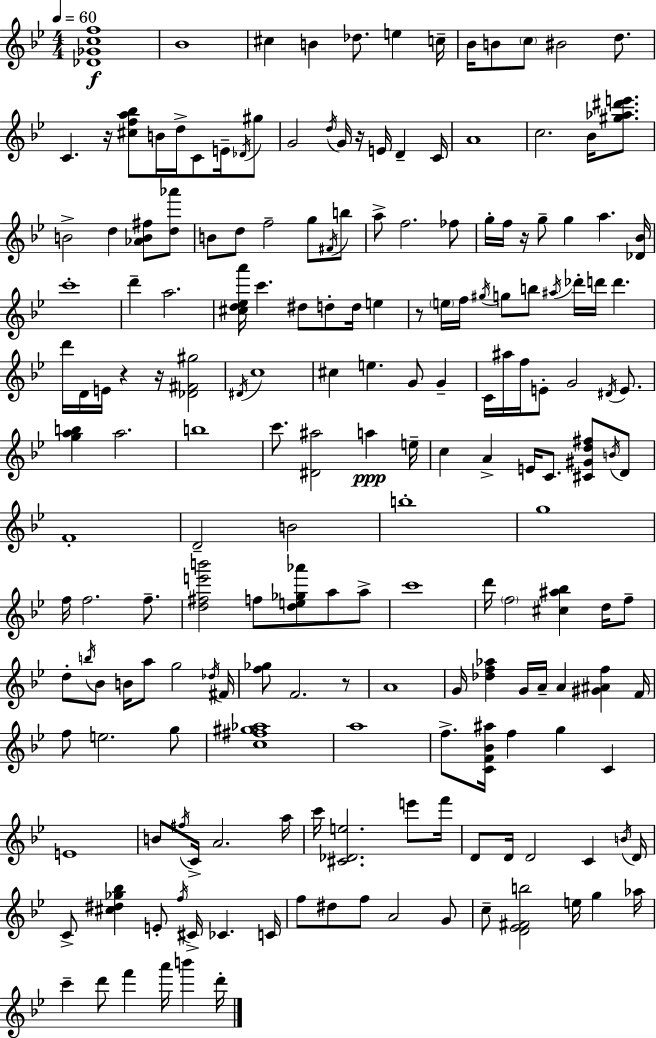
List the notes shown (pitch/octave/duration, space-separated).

[Db4,Gb4,C5,F5]/w Bb4/w C#5/q B4/q Db5/e. E5/q C5/s Bb4/s B4/e C5/e B#4/h D5/e. C4/q. R/s [C#5,F5,A5,Bb5]/e B4/s D5/s C4/e E4/s {Db4/s} G#5/e G4/h {D5/s} G4/s R/s E4/s D4/q C4/s A4/w C5/h. Bb4/s [G#5,Ab5,D#6,E6]/e. B4/h D5/q [Ab4,B4,F#5]/e [D5,Ab6]/e B4/e D5/e F5/h G5/e {F#4/s} B5/e A5/e F5/h. Fb5/e G5/s F5/s R/s G5/e G5/q A5/q. [Db4,Bb4]/s C6/w D6/q A5/h. [C#5,D5,Eb5,A6]/s C6/q. D#5/e D5/e D5/s E5/q R/e E5/s F5/s {G#5/s} G5/e B5/e {A#5/s} Db6/s D6/s D6/q. D6/s D4/s E4/s R/q R/s [Db4,F#4,G#5]/h {D#4/s} C5/w C#5/q E5/q. G4/e G4/q C4/s A#5/s F5/s E4/e G4/h {D#4/s} E4/e. [G5,A5,B5]/q A5/h. B5/w C6/e. [D#4,A#5]/h A5/q E5/s C5/q A4/q E4/s C4/e. [C#4,G#4,D5,F#5]/e {B4/s} D4/e F4/w D4/h B4/h B5/w G5/w F5/s F5/h. F5/e. [D5,F#5,E6,B6]/h F5/e [D5,E5,Gb5,Ab6]/e A5/e A5/e C6/w D6/s F5/h [C#5,A#5,Bb5]/q D5/s F5/e D5/e {B5/s} Bb4/e B4/s A5/e G5/h {Db5/s} F#4/s [F5,Gb5]/e F4/h. R/e A4/w G4/s [Db5,F5,Ab5]/q G4/s A4/s A4/q [G#4,A#4,F5]/q F4/s F5/e E5/h. G5/e [C5,F#5,G#5,Ab5]/w A5/w F5/e. [C4,F4,Bb4,A#5]/s F5/q G5/q C4/q E4/w B4/e {F#5/s} C4/s A4/h. A5/s C6/s [C#4,Db4,E5]/h. E6/e F6/s D4/e D4/s D4/h C4/q {B4/s} D4/s C4/e [C#5,D#5,Gb5,Bb5]/q E4/e {F5/s} C#4/s Cb4/q. C4/s F5/e D#5/e F5/e A4/h G4/e C5/e [D4,Eb4,F#4,B5]/h E5/s G5/q Ab5/s C6/q D6/e F6/q A6/s B6/q D6/s